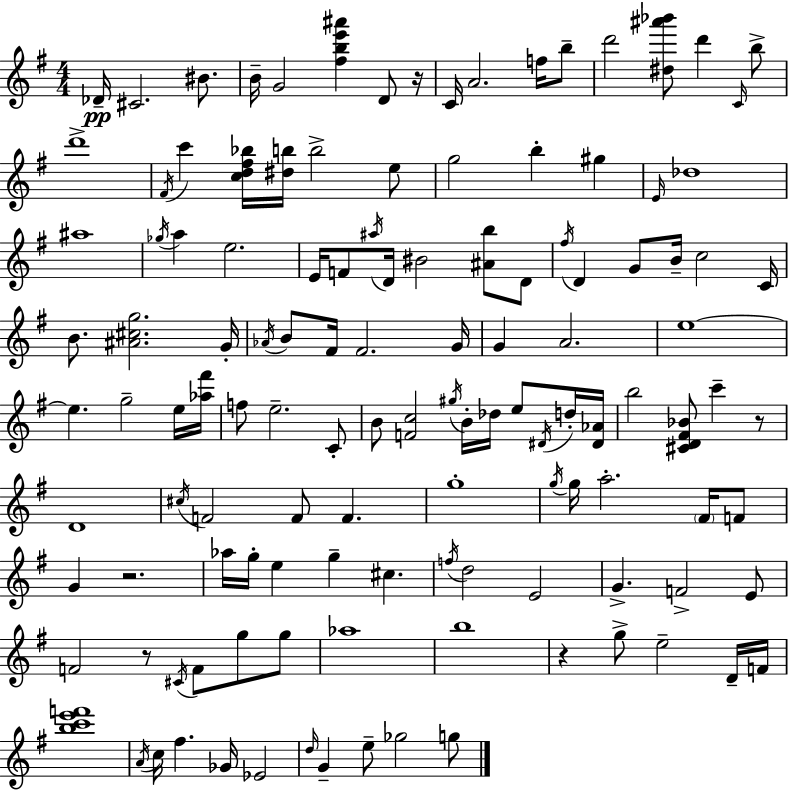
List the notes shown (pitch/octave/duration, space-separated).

Db4/s C#4/h. B#4/e. B4/s G4/h [F#5,B5,E6,A#6]/q D4/e R/s C4/s A4/h. F5/s B5/e D6/h [D#5,A#6,Bb6]/e D6/q {C4/s} B5/e D6/w {F#4/s} C6/q [C5,D5,F#5,Bb5]/s [D#5,B5]/s B5/h E5/e G5/h B5/q G#5/q {E4/s} Db5/w A#5/w {Gb5/s} A5/q E5/h. E4/s F4/e {A#5/s} D4/s B#4/h [A#4,B5]/e D4/e {F#5/s} D4/q G4/e B4/s C5/h C4/s B4/e. [A#4,C#5,G5]/h. G4/s {Ab4/s} B4/e F#4/s F#4/h. G4/s G4/q A4/h. E5/w E5/q. G5/h E5/s [Ab5,F#6]/s F5/e E5/h. C4/e B4/e [F4,C5]/h {G#5/s} B4/s Db5/s E5/e {D#4/s} D5/s [D#4,Ab4]/s B5/h [C#4,D4,F#4,Bb4]/e C6/q R/e D4/w {C#5/s} F4/h F4/e F4/q. G5/w {G5/s} G5/s A5/h. F#4/s F4/e G4/q R/h. Ab5/s G5/s E5/q G5/q C#5/q. {F5/s} D5/h E4/h G4/q. F4/h E4/e F4/h R/e {C#4/s} F4/e G5/e G5/e Ab5/w B5/w R/q G5/e E5/h D4/s F4/s [B5,C6,E6,F6]/w {A4/s} C5/s F#5/q. Gb4/s Eb4/h {D5/s} G4/q E5/e Gb5/h G5/e